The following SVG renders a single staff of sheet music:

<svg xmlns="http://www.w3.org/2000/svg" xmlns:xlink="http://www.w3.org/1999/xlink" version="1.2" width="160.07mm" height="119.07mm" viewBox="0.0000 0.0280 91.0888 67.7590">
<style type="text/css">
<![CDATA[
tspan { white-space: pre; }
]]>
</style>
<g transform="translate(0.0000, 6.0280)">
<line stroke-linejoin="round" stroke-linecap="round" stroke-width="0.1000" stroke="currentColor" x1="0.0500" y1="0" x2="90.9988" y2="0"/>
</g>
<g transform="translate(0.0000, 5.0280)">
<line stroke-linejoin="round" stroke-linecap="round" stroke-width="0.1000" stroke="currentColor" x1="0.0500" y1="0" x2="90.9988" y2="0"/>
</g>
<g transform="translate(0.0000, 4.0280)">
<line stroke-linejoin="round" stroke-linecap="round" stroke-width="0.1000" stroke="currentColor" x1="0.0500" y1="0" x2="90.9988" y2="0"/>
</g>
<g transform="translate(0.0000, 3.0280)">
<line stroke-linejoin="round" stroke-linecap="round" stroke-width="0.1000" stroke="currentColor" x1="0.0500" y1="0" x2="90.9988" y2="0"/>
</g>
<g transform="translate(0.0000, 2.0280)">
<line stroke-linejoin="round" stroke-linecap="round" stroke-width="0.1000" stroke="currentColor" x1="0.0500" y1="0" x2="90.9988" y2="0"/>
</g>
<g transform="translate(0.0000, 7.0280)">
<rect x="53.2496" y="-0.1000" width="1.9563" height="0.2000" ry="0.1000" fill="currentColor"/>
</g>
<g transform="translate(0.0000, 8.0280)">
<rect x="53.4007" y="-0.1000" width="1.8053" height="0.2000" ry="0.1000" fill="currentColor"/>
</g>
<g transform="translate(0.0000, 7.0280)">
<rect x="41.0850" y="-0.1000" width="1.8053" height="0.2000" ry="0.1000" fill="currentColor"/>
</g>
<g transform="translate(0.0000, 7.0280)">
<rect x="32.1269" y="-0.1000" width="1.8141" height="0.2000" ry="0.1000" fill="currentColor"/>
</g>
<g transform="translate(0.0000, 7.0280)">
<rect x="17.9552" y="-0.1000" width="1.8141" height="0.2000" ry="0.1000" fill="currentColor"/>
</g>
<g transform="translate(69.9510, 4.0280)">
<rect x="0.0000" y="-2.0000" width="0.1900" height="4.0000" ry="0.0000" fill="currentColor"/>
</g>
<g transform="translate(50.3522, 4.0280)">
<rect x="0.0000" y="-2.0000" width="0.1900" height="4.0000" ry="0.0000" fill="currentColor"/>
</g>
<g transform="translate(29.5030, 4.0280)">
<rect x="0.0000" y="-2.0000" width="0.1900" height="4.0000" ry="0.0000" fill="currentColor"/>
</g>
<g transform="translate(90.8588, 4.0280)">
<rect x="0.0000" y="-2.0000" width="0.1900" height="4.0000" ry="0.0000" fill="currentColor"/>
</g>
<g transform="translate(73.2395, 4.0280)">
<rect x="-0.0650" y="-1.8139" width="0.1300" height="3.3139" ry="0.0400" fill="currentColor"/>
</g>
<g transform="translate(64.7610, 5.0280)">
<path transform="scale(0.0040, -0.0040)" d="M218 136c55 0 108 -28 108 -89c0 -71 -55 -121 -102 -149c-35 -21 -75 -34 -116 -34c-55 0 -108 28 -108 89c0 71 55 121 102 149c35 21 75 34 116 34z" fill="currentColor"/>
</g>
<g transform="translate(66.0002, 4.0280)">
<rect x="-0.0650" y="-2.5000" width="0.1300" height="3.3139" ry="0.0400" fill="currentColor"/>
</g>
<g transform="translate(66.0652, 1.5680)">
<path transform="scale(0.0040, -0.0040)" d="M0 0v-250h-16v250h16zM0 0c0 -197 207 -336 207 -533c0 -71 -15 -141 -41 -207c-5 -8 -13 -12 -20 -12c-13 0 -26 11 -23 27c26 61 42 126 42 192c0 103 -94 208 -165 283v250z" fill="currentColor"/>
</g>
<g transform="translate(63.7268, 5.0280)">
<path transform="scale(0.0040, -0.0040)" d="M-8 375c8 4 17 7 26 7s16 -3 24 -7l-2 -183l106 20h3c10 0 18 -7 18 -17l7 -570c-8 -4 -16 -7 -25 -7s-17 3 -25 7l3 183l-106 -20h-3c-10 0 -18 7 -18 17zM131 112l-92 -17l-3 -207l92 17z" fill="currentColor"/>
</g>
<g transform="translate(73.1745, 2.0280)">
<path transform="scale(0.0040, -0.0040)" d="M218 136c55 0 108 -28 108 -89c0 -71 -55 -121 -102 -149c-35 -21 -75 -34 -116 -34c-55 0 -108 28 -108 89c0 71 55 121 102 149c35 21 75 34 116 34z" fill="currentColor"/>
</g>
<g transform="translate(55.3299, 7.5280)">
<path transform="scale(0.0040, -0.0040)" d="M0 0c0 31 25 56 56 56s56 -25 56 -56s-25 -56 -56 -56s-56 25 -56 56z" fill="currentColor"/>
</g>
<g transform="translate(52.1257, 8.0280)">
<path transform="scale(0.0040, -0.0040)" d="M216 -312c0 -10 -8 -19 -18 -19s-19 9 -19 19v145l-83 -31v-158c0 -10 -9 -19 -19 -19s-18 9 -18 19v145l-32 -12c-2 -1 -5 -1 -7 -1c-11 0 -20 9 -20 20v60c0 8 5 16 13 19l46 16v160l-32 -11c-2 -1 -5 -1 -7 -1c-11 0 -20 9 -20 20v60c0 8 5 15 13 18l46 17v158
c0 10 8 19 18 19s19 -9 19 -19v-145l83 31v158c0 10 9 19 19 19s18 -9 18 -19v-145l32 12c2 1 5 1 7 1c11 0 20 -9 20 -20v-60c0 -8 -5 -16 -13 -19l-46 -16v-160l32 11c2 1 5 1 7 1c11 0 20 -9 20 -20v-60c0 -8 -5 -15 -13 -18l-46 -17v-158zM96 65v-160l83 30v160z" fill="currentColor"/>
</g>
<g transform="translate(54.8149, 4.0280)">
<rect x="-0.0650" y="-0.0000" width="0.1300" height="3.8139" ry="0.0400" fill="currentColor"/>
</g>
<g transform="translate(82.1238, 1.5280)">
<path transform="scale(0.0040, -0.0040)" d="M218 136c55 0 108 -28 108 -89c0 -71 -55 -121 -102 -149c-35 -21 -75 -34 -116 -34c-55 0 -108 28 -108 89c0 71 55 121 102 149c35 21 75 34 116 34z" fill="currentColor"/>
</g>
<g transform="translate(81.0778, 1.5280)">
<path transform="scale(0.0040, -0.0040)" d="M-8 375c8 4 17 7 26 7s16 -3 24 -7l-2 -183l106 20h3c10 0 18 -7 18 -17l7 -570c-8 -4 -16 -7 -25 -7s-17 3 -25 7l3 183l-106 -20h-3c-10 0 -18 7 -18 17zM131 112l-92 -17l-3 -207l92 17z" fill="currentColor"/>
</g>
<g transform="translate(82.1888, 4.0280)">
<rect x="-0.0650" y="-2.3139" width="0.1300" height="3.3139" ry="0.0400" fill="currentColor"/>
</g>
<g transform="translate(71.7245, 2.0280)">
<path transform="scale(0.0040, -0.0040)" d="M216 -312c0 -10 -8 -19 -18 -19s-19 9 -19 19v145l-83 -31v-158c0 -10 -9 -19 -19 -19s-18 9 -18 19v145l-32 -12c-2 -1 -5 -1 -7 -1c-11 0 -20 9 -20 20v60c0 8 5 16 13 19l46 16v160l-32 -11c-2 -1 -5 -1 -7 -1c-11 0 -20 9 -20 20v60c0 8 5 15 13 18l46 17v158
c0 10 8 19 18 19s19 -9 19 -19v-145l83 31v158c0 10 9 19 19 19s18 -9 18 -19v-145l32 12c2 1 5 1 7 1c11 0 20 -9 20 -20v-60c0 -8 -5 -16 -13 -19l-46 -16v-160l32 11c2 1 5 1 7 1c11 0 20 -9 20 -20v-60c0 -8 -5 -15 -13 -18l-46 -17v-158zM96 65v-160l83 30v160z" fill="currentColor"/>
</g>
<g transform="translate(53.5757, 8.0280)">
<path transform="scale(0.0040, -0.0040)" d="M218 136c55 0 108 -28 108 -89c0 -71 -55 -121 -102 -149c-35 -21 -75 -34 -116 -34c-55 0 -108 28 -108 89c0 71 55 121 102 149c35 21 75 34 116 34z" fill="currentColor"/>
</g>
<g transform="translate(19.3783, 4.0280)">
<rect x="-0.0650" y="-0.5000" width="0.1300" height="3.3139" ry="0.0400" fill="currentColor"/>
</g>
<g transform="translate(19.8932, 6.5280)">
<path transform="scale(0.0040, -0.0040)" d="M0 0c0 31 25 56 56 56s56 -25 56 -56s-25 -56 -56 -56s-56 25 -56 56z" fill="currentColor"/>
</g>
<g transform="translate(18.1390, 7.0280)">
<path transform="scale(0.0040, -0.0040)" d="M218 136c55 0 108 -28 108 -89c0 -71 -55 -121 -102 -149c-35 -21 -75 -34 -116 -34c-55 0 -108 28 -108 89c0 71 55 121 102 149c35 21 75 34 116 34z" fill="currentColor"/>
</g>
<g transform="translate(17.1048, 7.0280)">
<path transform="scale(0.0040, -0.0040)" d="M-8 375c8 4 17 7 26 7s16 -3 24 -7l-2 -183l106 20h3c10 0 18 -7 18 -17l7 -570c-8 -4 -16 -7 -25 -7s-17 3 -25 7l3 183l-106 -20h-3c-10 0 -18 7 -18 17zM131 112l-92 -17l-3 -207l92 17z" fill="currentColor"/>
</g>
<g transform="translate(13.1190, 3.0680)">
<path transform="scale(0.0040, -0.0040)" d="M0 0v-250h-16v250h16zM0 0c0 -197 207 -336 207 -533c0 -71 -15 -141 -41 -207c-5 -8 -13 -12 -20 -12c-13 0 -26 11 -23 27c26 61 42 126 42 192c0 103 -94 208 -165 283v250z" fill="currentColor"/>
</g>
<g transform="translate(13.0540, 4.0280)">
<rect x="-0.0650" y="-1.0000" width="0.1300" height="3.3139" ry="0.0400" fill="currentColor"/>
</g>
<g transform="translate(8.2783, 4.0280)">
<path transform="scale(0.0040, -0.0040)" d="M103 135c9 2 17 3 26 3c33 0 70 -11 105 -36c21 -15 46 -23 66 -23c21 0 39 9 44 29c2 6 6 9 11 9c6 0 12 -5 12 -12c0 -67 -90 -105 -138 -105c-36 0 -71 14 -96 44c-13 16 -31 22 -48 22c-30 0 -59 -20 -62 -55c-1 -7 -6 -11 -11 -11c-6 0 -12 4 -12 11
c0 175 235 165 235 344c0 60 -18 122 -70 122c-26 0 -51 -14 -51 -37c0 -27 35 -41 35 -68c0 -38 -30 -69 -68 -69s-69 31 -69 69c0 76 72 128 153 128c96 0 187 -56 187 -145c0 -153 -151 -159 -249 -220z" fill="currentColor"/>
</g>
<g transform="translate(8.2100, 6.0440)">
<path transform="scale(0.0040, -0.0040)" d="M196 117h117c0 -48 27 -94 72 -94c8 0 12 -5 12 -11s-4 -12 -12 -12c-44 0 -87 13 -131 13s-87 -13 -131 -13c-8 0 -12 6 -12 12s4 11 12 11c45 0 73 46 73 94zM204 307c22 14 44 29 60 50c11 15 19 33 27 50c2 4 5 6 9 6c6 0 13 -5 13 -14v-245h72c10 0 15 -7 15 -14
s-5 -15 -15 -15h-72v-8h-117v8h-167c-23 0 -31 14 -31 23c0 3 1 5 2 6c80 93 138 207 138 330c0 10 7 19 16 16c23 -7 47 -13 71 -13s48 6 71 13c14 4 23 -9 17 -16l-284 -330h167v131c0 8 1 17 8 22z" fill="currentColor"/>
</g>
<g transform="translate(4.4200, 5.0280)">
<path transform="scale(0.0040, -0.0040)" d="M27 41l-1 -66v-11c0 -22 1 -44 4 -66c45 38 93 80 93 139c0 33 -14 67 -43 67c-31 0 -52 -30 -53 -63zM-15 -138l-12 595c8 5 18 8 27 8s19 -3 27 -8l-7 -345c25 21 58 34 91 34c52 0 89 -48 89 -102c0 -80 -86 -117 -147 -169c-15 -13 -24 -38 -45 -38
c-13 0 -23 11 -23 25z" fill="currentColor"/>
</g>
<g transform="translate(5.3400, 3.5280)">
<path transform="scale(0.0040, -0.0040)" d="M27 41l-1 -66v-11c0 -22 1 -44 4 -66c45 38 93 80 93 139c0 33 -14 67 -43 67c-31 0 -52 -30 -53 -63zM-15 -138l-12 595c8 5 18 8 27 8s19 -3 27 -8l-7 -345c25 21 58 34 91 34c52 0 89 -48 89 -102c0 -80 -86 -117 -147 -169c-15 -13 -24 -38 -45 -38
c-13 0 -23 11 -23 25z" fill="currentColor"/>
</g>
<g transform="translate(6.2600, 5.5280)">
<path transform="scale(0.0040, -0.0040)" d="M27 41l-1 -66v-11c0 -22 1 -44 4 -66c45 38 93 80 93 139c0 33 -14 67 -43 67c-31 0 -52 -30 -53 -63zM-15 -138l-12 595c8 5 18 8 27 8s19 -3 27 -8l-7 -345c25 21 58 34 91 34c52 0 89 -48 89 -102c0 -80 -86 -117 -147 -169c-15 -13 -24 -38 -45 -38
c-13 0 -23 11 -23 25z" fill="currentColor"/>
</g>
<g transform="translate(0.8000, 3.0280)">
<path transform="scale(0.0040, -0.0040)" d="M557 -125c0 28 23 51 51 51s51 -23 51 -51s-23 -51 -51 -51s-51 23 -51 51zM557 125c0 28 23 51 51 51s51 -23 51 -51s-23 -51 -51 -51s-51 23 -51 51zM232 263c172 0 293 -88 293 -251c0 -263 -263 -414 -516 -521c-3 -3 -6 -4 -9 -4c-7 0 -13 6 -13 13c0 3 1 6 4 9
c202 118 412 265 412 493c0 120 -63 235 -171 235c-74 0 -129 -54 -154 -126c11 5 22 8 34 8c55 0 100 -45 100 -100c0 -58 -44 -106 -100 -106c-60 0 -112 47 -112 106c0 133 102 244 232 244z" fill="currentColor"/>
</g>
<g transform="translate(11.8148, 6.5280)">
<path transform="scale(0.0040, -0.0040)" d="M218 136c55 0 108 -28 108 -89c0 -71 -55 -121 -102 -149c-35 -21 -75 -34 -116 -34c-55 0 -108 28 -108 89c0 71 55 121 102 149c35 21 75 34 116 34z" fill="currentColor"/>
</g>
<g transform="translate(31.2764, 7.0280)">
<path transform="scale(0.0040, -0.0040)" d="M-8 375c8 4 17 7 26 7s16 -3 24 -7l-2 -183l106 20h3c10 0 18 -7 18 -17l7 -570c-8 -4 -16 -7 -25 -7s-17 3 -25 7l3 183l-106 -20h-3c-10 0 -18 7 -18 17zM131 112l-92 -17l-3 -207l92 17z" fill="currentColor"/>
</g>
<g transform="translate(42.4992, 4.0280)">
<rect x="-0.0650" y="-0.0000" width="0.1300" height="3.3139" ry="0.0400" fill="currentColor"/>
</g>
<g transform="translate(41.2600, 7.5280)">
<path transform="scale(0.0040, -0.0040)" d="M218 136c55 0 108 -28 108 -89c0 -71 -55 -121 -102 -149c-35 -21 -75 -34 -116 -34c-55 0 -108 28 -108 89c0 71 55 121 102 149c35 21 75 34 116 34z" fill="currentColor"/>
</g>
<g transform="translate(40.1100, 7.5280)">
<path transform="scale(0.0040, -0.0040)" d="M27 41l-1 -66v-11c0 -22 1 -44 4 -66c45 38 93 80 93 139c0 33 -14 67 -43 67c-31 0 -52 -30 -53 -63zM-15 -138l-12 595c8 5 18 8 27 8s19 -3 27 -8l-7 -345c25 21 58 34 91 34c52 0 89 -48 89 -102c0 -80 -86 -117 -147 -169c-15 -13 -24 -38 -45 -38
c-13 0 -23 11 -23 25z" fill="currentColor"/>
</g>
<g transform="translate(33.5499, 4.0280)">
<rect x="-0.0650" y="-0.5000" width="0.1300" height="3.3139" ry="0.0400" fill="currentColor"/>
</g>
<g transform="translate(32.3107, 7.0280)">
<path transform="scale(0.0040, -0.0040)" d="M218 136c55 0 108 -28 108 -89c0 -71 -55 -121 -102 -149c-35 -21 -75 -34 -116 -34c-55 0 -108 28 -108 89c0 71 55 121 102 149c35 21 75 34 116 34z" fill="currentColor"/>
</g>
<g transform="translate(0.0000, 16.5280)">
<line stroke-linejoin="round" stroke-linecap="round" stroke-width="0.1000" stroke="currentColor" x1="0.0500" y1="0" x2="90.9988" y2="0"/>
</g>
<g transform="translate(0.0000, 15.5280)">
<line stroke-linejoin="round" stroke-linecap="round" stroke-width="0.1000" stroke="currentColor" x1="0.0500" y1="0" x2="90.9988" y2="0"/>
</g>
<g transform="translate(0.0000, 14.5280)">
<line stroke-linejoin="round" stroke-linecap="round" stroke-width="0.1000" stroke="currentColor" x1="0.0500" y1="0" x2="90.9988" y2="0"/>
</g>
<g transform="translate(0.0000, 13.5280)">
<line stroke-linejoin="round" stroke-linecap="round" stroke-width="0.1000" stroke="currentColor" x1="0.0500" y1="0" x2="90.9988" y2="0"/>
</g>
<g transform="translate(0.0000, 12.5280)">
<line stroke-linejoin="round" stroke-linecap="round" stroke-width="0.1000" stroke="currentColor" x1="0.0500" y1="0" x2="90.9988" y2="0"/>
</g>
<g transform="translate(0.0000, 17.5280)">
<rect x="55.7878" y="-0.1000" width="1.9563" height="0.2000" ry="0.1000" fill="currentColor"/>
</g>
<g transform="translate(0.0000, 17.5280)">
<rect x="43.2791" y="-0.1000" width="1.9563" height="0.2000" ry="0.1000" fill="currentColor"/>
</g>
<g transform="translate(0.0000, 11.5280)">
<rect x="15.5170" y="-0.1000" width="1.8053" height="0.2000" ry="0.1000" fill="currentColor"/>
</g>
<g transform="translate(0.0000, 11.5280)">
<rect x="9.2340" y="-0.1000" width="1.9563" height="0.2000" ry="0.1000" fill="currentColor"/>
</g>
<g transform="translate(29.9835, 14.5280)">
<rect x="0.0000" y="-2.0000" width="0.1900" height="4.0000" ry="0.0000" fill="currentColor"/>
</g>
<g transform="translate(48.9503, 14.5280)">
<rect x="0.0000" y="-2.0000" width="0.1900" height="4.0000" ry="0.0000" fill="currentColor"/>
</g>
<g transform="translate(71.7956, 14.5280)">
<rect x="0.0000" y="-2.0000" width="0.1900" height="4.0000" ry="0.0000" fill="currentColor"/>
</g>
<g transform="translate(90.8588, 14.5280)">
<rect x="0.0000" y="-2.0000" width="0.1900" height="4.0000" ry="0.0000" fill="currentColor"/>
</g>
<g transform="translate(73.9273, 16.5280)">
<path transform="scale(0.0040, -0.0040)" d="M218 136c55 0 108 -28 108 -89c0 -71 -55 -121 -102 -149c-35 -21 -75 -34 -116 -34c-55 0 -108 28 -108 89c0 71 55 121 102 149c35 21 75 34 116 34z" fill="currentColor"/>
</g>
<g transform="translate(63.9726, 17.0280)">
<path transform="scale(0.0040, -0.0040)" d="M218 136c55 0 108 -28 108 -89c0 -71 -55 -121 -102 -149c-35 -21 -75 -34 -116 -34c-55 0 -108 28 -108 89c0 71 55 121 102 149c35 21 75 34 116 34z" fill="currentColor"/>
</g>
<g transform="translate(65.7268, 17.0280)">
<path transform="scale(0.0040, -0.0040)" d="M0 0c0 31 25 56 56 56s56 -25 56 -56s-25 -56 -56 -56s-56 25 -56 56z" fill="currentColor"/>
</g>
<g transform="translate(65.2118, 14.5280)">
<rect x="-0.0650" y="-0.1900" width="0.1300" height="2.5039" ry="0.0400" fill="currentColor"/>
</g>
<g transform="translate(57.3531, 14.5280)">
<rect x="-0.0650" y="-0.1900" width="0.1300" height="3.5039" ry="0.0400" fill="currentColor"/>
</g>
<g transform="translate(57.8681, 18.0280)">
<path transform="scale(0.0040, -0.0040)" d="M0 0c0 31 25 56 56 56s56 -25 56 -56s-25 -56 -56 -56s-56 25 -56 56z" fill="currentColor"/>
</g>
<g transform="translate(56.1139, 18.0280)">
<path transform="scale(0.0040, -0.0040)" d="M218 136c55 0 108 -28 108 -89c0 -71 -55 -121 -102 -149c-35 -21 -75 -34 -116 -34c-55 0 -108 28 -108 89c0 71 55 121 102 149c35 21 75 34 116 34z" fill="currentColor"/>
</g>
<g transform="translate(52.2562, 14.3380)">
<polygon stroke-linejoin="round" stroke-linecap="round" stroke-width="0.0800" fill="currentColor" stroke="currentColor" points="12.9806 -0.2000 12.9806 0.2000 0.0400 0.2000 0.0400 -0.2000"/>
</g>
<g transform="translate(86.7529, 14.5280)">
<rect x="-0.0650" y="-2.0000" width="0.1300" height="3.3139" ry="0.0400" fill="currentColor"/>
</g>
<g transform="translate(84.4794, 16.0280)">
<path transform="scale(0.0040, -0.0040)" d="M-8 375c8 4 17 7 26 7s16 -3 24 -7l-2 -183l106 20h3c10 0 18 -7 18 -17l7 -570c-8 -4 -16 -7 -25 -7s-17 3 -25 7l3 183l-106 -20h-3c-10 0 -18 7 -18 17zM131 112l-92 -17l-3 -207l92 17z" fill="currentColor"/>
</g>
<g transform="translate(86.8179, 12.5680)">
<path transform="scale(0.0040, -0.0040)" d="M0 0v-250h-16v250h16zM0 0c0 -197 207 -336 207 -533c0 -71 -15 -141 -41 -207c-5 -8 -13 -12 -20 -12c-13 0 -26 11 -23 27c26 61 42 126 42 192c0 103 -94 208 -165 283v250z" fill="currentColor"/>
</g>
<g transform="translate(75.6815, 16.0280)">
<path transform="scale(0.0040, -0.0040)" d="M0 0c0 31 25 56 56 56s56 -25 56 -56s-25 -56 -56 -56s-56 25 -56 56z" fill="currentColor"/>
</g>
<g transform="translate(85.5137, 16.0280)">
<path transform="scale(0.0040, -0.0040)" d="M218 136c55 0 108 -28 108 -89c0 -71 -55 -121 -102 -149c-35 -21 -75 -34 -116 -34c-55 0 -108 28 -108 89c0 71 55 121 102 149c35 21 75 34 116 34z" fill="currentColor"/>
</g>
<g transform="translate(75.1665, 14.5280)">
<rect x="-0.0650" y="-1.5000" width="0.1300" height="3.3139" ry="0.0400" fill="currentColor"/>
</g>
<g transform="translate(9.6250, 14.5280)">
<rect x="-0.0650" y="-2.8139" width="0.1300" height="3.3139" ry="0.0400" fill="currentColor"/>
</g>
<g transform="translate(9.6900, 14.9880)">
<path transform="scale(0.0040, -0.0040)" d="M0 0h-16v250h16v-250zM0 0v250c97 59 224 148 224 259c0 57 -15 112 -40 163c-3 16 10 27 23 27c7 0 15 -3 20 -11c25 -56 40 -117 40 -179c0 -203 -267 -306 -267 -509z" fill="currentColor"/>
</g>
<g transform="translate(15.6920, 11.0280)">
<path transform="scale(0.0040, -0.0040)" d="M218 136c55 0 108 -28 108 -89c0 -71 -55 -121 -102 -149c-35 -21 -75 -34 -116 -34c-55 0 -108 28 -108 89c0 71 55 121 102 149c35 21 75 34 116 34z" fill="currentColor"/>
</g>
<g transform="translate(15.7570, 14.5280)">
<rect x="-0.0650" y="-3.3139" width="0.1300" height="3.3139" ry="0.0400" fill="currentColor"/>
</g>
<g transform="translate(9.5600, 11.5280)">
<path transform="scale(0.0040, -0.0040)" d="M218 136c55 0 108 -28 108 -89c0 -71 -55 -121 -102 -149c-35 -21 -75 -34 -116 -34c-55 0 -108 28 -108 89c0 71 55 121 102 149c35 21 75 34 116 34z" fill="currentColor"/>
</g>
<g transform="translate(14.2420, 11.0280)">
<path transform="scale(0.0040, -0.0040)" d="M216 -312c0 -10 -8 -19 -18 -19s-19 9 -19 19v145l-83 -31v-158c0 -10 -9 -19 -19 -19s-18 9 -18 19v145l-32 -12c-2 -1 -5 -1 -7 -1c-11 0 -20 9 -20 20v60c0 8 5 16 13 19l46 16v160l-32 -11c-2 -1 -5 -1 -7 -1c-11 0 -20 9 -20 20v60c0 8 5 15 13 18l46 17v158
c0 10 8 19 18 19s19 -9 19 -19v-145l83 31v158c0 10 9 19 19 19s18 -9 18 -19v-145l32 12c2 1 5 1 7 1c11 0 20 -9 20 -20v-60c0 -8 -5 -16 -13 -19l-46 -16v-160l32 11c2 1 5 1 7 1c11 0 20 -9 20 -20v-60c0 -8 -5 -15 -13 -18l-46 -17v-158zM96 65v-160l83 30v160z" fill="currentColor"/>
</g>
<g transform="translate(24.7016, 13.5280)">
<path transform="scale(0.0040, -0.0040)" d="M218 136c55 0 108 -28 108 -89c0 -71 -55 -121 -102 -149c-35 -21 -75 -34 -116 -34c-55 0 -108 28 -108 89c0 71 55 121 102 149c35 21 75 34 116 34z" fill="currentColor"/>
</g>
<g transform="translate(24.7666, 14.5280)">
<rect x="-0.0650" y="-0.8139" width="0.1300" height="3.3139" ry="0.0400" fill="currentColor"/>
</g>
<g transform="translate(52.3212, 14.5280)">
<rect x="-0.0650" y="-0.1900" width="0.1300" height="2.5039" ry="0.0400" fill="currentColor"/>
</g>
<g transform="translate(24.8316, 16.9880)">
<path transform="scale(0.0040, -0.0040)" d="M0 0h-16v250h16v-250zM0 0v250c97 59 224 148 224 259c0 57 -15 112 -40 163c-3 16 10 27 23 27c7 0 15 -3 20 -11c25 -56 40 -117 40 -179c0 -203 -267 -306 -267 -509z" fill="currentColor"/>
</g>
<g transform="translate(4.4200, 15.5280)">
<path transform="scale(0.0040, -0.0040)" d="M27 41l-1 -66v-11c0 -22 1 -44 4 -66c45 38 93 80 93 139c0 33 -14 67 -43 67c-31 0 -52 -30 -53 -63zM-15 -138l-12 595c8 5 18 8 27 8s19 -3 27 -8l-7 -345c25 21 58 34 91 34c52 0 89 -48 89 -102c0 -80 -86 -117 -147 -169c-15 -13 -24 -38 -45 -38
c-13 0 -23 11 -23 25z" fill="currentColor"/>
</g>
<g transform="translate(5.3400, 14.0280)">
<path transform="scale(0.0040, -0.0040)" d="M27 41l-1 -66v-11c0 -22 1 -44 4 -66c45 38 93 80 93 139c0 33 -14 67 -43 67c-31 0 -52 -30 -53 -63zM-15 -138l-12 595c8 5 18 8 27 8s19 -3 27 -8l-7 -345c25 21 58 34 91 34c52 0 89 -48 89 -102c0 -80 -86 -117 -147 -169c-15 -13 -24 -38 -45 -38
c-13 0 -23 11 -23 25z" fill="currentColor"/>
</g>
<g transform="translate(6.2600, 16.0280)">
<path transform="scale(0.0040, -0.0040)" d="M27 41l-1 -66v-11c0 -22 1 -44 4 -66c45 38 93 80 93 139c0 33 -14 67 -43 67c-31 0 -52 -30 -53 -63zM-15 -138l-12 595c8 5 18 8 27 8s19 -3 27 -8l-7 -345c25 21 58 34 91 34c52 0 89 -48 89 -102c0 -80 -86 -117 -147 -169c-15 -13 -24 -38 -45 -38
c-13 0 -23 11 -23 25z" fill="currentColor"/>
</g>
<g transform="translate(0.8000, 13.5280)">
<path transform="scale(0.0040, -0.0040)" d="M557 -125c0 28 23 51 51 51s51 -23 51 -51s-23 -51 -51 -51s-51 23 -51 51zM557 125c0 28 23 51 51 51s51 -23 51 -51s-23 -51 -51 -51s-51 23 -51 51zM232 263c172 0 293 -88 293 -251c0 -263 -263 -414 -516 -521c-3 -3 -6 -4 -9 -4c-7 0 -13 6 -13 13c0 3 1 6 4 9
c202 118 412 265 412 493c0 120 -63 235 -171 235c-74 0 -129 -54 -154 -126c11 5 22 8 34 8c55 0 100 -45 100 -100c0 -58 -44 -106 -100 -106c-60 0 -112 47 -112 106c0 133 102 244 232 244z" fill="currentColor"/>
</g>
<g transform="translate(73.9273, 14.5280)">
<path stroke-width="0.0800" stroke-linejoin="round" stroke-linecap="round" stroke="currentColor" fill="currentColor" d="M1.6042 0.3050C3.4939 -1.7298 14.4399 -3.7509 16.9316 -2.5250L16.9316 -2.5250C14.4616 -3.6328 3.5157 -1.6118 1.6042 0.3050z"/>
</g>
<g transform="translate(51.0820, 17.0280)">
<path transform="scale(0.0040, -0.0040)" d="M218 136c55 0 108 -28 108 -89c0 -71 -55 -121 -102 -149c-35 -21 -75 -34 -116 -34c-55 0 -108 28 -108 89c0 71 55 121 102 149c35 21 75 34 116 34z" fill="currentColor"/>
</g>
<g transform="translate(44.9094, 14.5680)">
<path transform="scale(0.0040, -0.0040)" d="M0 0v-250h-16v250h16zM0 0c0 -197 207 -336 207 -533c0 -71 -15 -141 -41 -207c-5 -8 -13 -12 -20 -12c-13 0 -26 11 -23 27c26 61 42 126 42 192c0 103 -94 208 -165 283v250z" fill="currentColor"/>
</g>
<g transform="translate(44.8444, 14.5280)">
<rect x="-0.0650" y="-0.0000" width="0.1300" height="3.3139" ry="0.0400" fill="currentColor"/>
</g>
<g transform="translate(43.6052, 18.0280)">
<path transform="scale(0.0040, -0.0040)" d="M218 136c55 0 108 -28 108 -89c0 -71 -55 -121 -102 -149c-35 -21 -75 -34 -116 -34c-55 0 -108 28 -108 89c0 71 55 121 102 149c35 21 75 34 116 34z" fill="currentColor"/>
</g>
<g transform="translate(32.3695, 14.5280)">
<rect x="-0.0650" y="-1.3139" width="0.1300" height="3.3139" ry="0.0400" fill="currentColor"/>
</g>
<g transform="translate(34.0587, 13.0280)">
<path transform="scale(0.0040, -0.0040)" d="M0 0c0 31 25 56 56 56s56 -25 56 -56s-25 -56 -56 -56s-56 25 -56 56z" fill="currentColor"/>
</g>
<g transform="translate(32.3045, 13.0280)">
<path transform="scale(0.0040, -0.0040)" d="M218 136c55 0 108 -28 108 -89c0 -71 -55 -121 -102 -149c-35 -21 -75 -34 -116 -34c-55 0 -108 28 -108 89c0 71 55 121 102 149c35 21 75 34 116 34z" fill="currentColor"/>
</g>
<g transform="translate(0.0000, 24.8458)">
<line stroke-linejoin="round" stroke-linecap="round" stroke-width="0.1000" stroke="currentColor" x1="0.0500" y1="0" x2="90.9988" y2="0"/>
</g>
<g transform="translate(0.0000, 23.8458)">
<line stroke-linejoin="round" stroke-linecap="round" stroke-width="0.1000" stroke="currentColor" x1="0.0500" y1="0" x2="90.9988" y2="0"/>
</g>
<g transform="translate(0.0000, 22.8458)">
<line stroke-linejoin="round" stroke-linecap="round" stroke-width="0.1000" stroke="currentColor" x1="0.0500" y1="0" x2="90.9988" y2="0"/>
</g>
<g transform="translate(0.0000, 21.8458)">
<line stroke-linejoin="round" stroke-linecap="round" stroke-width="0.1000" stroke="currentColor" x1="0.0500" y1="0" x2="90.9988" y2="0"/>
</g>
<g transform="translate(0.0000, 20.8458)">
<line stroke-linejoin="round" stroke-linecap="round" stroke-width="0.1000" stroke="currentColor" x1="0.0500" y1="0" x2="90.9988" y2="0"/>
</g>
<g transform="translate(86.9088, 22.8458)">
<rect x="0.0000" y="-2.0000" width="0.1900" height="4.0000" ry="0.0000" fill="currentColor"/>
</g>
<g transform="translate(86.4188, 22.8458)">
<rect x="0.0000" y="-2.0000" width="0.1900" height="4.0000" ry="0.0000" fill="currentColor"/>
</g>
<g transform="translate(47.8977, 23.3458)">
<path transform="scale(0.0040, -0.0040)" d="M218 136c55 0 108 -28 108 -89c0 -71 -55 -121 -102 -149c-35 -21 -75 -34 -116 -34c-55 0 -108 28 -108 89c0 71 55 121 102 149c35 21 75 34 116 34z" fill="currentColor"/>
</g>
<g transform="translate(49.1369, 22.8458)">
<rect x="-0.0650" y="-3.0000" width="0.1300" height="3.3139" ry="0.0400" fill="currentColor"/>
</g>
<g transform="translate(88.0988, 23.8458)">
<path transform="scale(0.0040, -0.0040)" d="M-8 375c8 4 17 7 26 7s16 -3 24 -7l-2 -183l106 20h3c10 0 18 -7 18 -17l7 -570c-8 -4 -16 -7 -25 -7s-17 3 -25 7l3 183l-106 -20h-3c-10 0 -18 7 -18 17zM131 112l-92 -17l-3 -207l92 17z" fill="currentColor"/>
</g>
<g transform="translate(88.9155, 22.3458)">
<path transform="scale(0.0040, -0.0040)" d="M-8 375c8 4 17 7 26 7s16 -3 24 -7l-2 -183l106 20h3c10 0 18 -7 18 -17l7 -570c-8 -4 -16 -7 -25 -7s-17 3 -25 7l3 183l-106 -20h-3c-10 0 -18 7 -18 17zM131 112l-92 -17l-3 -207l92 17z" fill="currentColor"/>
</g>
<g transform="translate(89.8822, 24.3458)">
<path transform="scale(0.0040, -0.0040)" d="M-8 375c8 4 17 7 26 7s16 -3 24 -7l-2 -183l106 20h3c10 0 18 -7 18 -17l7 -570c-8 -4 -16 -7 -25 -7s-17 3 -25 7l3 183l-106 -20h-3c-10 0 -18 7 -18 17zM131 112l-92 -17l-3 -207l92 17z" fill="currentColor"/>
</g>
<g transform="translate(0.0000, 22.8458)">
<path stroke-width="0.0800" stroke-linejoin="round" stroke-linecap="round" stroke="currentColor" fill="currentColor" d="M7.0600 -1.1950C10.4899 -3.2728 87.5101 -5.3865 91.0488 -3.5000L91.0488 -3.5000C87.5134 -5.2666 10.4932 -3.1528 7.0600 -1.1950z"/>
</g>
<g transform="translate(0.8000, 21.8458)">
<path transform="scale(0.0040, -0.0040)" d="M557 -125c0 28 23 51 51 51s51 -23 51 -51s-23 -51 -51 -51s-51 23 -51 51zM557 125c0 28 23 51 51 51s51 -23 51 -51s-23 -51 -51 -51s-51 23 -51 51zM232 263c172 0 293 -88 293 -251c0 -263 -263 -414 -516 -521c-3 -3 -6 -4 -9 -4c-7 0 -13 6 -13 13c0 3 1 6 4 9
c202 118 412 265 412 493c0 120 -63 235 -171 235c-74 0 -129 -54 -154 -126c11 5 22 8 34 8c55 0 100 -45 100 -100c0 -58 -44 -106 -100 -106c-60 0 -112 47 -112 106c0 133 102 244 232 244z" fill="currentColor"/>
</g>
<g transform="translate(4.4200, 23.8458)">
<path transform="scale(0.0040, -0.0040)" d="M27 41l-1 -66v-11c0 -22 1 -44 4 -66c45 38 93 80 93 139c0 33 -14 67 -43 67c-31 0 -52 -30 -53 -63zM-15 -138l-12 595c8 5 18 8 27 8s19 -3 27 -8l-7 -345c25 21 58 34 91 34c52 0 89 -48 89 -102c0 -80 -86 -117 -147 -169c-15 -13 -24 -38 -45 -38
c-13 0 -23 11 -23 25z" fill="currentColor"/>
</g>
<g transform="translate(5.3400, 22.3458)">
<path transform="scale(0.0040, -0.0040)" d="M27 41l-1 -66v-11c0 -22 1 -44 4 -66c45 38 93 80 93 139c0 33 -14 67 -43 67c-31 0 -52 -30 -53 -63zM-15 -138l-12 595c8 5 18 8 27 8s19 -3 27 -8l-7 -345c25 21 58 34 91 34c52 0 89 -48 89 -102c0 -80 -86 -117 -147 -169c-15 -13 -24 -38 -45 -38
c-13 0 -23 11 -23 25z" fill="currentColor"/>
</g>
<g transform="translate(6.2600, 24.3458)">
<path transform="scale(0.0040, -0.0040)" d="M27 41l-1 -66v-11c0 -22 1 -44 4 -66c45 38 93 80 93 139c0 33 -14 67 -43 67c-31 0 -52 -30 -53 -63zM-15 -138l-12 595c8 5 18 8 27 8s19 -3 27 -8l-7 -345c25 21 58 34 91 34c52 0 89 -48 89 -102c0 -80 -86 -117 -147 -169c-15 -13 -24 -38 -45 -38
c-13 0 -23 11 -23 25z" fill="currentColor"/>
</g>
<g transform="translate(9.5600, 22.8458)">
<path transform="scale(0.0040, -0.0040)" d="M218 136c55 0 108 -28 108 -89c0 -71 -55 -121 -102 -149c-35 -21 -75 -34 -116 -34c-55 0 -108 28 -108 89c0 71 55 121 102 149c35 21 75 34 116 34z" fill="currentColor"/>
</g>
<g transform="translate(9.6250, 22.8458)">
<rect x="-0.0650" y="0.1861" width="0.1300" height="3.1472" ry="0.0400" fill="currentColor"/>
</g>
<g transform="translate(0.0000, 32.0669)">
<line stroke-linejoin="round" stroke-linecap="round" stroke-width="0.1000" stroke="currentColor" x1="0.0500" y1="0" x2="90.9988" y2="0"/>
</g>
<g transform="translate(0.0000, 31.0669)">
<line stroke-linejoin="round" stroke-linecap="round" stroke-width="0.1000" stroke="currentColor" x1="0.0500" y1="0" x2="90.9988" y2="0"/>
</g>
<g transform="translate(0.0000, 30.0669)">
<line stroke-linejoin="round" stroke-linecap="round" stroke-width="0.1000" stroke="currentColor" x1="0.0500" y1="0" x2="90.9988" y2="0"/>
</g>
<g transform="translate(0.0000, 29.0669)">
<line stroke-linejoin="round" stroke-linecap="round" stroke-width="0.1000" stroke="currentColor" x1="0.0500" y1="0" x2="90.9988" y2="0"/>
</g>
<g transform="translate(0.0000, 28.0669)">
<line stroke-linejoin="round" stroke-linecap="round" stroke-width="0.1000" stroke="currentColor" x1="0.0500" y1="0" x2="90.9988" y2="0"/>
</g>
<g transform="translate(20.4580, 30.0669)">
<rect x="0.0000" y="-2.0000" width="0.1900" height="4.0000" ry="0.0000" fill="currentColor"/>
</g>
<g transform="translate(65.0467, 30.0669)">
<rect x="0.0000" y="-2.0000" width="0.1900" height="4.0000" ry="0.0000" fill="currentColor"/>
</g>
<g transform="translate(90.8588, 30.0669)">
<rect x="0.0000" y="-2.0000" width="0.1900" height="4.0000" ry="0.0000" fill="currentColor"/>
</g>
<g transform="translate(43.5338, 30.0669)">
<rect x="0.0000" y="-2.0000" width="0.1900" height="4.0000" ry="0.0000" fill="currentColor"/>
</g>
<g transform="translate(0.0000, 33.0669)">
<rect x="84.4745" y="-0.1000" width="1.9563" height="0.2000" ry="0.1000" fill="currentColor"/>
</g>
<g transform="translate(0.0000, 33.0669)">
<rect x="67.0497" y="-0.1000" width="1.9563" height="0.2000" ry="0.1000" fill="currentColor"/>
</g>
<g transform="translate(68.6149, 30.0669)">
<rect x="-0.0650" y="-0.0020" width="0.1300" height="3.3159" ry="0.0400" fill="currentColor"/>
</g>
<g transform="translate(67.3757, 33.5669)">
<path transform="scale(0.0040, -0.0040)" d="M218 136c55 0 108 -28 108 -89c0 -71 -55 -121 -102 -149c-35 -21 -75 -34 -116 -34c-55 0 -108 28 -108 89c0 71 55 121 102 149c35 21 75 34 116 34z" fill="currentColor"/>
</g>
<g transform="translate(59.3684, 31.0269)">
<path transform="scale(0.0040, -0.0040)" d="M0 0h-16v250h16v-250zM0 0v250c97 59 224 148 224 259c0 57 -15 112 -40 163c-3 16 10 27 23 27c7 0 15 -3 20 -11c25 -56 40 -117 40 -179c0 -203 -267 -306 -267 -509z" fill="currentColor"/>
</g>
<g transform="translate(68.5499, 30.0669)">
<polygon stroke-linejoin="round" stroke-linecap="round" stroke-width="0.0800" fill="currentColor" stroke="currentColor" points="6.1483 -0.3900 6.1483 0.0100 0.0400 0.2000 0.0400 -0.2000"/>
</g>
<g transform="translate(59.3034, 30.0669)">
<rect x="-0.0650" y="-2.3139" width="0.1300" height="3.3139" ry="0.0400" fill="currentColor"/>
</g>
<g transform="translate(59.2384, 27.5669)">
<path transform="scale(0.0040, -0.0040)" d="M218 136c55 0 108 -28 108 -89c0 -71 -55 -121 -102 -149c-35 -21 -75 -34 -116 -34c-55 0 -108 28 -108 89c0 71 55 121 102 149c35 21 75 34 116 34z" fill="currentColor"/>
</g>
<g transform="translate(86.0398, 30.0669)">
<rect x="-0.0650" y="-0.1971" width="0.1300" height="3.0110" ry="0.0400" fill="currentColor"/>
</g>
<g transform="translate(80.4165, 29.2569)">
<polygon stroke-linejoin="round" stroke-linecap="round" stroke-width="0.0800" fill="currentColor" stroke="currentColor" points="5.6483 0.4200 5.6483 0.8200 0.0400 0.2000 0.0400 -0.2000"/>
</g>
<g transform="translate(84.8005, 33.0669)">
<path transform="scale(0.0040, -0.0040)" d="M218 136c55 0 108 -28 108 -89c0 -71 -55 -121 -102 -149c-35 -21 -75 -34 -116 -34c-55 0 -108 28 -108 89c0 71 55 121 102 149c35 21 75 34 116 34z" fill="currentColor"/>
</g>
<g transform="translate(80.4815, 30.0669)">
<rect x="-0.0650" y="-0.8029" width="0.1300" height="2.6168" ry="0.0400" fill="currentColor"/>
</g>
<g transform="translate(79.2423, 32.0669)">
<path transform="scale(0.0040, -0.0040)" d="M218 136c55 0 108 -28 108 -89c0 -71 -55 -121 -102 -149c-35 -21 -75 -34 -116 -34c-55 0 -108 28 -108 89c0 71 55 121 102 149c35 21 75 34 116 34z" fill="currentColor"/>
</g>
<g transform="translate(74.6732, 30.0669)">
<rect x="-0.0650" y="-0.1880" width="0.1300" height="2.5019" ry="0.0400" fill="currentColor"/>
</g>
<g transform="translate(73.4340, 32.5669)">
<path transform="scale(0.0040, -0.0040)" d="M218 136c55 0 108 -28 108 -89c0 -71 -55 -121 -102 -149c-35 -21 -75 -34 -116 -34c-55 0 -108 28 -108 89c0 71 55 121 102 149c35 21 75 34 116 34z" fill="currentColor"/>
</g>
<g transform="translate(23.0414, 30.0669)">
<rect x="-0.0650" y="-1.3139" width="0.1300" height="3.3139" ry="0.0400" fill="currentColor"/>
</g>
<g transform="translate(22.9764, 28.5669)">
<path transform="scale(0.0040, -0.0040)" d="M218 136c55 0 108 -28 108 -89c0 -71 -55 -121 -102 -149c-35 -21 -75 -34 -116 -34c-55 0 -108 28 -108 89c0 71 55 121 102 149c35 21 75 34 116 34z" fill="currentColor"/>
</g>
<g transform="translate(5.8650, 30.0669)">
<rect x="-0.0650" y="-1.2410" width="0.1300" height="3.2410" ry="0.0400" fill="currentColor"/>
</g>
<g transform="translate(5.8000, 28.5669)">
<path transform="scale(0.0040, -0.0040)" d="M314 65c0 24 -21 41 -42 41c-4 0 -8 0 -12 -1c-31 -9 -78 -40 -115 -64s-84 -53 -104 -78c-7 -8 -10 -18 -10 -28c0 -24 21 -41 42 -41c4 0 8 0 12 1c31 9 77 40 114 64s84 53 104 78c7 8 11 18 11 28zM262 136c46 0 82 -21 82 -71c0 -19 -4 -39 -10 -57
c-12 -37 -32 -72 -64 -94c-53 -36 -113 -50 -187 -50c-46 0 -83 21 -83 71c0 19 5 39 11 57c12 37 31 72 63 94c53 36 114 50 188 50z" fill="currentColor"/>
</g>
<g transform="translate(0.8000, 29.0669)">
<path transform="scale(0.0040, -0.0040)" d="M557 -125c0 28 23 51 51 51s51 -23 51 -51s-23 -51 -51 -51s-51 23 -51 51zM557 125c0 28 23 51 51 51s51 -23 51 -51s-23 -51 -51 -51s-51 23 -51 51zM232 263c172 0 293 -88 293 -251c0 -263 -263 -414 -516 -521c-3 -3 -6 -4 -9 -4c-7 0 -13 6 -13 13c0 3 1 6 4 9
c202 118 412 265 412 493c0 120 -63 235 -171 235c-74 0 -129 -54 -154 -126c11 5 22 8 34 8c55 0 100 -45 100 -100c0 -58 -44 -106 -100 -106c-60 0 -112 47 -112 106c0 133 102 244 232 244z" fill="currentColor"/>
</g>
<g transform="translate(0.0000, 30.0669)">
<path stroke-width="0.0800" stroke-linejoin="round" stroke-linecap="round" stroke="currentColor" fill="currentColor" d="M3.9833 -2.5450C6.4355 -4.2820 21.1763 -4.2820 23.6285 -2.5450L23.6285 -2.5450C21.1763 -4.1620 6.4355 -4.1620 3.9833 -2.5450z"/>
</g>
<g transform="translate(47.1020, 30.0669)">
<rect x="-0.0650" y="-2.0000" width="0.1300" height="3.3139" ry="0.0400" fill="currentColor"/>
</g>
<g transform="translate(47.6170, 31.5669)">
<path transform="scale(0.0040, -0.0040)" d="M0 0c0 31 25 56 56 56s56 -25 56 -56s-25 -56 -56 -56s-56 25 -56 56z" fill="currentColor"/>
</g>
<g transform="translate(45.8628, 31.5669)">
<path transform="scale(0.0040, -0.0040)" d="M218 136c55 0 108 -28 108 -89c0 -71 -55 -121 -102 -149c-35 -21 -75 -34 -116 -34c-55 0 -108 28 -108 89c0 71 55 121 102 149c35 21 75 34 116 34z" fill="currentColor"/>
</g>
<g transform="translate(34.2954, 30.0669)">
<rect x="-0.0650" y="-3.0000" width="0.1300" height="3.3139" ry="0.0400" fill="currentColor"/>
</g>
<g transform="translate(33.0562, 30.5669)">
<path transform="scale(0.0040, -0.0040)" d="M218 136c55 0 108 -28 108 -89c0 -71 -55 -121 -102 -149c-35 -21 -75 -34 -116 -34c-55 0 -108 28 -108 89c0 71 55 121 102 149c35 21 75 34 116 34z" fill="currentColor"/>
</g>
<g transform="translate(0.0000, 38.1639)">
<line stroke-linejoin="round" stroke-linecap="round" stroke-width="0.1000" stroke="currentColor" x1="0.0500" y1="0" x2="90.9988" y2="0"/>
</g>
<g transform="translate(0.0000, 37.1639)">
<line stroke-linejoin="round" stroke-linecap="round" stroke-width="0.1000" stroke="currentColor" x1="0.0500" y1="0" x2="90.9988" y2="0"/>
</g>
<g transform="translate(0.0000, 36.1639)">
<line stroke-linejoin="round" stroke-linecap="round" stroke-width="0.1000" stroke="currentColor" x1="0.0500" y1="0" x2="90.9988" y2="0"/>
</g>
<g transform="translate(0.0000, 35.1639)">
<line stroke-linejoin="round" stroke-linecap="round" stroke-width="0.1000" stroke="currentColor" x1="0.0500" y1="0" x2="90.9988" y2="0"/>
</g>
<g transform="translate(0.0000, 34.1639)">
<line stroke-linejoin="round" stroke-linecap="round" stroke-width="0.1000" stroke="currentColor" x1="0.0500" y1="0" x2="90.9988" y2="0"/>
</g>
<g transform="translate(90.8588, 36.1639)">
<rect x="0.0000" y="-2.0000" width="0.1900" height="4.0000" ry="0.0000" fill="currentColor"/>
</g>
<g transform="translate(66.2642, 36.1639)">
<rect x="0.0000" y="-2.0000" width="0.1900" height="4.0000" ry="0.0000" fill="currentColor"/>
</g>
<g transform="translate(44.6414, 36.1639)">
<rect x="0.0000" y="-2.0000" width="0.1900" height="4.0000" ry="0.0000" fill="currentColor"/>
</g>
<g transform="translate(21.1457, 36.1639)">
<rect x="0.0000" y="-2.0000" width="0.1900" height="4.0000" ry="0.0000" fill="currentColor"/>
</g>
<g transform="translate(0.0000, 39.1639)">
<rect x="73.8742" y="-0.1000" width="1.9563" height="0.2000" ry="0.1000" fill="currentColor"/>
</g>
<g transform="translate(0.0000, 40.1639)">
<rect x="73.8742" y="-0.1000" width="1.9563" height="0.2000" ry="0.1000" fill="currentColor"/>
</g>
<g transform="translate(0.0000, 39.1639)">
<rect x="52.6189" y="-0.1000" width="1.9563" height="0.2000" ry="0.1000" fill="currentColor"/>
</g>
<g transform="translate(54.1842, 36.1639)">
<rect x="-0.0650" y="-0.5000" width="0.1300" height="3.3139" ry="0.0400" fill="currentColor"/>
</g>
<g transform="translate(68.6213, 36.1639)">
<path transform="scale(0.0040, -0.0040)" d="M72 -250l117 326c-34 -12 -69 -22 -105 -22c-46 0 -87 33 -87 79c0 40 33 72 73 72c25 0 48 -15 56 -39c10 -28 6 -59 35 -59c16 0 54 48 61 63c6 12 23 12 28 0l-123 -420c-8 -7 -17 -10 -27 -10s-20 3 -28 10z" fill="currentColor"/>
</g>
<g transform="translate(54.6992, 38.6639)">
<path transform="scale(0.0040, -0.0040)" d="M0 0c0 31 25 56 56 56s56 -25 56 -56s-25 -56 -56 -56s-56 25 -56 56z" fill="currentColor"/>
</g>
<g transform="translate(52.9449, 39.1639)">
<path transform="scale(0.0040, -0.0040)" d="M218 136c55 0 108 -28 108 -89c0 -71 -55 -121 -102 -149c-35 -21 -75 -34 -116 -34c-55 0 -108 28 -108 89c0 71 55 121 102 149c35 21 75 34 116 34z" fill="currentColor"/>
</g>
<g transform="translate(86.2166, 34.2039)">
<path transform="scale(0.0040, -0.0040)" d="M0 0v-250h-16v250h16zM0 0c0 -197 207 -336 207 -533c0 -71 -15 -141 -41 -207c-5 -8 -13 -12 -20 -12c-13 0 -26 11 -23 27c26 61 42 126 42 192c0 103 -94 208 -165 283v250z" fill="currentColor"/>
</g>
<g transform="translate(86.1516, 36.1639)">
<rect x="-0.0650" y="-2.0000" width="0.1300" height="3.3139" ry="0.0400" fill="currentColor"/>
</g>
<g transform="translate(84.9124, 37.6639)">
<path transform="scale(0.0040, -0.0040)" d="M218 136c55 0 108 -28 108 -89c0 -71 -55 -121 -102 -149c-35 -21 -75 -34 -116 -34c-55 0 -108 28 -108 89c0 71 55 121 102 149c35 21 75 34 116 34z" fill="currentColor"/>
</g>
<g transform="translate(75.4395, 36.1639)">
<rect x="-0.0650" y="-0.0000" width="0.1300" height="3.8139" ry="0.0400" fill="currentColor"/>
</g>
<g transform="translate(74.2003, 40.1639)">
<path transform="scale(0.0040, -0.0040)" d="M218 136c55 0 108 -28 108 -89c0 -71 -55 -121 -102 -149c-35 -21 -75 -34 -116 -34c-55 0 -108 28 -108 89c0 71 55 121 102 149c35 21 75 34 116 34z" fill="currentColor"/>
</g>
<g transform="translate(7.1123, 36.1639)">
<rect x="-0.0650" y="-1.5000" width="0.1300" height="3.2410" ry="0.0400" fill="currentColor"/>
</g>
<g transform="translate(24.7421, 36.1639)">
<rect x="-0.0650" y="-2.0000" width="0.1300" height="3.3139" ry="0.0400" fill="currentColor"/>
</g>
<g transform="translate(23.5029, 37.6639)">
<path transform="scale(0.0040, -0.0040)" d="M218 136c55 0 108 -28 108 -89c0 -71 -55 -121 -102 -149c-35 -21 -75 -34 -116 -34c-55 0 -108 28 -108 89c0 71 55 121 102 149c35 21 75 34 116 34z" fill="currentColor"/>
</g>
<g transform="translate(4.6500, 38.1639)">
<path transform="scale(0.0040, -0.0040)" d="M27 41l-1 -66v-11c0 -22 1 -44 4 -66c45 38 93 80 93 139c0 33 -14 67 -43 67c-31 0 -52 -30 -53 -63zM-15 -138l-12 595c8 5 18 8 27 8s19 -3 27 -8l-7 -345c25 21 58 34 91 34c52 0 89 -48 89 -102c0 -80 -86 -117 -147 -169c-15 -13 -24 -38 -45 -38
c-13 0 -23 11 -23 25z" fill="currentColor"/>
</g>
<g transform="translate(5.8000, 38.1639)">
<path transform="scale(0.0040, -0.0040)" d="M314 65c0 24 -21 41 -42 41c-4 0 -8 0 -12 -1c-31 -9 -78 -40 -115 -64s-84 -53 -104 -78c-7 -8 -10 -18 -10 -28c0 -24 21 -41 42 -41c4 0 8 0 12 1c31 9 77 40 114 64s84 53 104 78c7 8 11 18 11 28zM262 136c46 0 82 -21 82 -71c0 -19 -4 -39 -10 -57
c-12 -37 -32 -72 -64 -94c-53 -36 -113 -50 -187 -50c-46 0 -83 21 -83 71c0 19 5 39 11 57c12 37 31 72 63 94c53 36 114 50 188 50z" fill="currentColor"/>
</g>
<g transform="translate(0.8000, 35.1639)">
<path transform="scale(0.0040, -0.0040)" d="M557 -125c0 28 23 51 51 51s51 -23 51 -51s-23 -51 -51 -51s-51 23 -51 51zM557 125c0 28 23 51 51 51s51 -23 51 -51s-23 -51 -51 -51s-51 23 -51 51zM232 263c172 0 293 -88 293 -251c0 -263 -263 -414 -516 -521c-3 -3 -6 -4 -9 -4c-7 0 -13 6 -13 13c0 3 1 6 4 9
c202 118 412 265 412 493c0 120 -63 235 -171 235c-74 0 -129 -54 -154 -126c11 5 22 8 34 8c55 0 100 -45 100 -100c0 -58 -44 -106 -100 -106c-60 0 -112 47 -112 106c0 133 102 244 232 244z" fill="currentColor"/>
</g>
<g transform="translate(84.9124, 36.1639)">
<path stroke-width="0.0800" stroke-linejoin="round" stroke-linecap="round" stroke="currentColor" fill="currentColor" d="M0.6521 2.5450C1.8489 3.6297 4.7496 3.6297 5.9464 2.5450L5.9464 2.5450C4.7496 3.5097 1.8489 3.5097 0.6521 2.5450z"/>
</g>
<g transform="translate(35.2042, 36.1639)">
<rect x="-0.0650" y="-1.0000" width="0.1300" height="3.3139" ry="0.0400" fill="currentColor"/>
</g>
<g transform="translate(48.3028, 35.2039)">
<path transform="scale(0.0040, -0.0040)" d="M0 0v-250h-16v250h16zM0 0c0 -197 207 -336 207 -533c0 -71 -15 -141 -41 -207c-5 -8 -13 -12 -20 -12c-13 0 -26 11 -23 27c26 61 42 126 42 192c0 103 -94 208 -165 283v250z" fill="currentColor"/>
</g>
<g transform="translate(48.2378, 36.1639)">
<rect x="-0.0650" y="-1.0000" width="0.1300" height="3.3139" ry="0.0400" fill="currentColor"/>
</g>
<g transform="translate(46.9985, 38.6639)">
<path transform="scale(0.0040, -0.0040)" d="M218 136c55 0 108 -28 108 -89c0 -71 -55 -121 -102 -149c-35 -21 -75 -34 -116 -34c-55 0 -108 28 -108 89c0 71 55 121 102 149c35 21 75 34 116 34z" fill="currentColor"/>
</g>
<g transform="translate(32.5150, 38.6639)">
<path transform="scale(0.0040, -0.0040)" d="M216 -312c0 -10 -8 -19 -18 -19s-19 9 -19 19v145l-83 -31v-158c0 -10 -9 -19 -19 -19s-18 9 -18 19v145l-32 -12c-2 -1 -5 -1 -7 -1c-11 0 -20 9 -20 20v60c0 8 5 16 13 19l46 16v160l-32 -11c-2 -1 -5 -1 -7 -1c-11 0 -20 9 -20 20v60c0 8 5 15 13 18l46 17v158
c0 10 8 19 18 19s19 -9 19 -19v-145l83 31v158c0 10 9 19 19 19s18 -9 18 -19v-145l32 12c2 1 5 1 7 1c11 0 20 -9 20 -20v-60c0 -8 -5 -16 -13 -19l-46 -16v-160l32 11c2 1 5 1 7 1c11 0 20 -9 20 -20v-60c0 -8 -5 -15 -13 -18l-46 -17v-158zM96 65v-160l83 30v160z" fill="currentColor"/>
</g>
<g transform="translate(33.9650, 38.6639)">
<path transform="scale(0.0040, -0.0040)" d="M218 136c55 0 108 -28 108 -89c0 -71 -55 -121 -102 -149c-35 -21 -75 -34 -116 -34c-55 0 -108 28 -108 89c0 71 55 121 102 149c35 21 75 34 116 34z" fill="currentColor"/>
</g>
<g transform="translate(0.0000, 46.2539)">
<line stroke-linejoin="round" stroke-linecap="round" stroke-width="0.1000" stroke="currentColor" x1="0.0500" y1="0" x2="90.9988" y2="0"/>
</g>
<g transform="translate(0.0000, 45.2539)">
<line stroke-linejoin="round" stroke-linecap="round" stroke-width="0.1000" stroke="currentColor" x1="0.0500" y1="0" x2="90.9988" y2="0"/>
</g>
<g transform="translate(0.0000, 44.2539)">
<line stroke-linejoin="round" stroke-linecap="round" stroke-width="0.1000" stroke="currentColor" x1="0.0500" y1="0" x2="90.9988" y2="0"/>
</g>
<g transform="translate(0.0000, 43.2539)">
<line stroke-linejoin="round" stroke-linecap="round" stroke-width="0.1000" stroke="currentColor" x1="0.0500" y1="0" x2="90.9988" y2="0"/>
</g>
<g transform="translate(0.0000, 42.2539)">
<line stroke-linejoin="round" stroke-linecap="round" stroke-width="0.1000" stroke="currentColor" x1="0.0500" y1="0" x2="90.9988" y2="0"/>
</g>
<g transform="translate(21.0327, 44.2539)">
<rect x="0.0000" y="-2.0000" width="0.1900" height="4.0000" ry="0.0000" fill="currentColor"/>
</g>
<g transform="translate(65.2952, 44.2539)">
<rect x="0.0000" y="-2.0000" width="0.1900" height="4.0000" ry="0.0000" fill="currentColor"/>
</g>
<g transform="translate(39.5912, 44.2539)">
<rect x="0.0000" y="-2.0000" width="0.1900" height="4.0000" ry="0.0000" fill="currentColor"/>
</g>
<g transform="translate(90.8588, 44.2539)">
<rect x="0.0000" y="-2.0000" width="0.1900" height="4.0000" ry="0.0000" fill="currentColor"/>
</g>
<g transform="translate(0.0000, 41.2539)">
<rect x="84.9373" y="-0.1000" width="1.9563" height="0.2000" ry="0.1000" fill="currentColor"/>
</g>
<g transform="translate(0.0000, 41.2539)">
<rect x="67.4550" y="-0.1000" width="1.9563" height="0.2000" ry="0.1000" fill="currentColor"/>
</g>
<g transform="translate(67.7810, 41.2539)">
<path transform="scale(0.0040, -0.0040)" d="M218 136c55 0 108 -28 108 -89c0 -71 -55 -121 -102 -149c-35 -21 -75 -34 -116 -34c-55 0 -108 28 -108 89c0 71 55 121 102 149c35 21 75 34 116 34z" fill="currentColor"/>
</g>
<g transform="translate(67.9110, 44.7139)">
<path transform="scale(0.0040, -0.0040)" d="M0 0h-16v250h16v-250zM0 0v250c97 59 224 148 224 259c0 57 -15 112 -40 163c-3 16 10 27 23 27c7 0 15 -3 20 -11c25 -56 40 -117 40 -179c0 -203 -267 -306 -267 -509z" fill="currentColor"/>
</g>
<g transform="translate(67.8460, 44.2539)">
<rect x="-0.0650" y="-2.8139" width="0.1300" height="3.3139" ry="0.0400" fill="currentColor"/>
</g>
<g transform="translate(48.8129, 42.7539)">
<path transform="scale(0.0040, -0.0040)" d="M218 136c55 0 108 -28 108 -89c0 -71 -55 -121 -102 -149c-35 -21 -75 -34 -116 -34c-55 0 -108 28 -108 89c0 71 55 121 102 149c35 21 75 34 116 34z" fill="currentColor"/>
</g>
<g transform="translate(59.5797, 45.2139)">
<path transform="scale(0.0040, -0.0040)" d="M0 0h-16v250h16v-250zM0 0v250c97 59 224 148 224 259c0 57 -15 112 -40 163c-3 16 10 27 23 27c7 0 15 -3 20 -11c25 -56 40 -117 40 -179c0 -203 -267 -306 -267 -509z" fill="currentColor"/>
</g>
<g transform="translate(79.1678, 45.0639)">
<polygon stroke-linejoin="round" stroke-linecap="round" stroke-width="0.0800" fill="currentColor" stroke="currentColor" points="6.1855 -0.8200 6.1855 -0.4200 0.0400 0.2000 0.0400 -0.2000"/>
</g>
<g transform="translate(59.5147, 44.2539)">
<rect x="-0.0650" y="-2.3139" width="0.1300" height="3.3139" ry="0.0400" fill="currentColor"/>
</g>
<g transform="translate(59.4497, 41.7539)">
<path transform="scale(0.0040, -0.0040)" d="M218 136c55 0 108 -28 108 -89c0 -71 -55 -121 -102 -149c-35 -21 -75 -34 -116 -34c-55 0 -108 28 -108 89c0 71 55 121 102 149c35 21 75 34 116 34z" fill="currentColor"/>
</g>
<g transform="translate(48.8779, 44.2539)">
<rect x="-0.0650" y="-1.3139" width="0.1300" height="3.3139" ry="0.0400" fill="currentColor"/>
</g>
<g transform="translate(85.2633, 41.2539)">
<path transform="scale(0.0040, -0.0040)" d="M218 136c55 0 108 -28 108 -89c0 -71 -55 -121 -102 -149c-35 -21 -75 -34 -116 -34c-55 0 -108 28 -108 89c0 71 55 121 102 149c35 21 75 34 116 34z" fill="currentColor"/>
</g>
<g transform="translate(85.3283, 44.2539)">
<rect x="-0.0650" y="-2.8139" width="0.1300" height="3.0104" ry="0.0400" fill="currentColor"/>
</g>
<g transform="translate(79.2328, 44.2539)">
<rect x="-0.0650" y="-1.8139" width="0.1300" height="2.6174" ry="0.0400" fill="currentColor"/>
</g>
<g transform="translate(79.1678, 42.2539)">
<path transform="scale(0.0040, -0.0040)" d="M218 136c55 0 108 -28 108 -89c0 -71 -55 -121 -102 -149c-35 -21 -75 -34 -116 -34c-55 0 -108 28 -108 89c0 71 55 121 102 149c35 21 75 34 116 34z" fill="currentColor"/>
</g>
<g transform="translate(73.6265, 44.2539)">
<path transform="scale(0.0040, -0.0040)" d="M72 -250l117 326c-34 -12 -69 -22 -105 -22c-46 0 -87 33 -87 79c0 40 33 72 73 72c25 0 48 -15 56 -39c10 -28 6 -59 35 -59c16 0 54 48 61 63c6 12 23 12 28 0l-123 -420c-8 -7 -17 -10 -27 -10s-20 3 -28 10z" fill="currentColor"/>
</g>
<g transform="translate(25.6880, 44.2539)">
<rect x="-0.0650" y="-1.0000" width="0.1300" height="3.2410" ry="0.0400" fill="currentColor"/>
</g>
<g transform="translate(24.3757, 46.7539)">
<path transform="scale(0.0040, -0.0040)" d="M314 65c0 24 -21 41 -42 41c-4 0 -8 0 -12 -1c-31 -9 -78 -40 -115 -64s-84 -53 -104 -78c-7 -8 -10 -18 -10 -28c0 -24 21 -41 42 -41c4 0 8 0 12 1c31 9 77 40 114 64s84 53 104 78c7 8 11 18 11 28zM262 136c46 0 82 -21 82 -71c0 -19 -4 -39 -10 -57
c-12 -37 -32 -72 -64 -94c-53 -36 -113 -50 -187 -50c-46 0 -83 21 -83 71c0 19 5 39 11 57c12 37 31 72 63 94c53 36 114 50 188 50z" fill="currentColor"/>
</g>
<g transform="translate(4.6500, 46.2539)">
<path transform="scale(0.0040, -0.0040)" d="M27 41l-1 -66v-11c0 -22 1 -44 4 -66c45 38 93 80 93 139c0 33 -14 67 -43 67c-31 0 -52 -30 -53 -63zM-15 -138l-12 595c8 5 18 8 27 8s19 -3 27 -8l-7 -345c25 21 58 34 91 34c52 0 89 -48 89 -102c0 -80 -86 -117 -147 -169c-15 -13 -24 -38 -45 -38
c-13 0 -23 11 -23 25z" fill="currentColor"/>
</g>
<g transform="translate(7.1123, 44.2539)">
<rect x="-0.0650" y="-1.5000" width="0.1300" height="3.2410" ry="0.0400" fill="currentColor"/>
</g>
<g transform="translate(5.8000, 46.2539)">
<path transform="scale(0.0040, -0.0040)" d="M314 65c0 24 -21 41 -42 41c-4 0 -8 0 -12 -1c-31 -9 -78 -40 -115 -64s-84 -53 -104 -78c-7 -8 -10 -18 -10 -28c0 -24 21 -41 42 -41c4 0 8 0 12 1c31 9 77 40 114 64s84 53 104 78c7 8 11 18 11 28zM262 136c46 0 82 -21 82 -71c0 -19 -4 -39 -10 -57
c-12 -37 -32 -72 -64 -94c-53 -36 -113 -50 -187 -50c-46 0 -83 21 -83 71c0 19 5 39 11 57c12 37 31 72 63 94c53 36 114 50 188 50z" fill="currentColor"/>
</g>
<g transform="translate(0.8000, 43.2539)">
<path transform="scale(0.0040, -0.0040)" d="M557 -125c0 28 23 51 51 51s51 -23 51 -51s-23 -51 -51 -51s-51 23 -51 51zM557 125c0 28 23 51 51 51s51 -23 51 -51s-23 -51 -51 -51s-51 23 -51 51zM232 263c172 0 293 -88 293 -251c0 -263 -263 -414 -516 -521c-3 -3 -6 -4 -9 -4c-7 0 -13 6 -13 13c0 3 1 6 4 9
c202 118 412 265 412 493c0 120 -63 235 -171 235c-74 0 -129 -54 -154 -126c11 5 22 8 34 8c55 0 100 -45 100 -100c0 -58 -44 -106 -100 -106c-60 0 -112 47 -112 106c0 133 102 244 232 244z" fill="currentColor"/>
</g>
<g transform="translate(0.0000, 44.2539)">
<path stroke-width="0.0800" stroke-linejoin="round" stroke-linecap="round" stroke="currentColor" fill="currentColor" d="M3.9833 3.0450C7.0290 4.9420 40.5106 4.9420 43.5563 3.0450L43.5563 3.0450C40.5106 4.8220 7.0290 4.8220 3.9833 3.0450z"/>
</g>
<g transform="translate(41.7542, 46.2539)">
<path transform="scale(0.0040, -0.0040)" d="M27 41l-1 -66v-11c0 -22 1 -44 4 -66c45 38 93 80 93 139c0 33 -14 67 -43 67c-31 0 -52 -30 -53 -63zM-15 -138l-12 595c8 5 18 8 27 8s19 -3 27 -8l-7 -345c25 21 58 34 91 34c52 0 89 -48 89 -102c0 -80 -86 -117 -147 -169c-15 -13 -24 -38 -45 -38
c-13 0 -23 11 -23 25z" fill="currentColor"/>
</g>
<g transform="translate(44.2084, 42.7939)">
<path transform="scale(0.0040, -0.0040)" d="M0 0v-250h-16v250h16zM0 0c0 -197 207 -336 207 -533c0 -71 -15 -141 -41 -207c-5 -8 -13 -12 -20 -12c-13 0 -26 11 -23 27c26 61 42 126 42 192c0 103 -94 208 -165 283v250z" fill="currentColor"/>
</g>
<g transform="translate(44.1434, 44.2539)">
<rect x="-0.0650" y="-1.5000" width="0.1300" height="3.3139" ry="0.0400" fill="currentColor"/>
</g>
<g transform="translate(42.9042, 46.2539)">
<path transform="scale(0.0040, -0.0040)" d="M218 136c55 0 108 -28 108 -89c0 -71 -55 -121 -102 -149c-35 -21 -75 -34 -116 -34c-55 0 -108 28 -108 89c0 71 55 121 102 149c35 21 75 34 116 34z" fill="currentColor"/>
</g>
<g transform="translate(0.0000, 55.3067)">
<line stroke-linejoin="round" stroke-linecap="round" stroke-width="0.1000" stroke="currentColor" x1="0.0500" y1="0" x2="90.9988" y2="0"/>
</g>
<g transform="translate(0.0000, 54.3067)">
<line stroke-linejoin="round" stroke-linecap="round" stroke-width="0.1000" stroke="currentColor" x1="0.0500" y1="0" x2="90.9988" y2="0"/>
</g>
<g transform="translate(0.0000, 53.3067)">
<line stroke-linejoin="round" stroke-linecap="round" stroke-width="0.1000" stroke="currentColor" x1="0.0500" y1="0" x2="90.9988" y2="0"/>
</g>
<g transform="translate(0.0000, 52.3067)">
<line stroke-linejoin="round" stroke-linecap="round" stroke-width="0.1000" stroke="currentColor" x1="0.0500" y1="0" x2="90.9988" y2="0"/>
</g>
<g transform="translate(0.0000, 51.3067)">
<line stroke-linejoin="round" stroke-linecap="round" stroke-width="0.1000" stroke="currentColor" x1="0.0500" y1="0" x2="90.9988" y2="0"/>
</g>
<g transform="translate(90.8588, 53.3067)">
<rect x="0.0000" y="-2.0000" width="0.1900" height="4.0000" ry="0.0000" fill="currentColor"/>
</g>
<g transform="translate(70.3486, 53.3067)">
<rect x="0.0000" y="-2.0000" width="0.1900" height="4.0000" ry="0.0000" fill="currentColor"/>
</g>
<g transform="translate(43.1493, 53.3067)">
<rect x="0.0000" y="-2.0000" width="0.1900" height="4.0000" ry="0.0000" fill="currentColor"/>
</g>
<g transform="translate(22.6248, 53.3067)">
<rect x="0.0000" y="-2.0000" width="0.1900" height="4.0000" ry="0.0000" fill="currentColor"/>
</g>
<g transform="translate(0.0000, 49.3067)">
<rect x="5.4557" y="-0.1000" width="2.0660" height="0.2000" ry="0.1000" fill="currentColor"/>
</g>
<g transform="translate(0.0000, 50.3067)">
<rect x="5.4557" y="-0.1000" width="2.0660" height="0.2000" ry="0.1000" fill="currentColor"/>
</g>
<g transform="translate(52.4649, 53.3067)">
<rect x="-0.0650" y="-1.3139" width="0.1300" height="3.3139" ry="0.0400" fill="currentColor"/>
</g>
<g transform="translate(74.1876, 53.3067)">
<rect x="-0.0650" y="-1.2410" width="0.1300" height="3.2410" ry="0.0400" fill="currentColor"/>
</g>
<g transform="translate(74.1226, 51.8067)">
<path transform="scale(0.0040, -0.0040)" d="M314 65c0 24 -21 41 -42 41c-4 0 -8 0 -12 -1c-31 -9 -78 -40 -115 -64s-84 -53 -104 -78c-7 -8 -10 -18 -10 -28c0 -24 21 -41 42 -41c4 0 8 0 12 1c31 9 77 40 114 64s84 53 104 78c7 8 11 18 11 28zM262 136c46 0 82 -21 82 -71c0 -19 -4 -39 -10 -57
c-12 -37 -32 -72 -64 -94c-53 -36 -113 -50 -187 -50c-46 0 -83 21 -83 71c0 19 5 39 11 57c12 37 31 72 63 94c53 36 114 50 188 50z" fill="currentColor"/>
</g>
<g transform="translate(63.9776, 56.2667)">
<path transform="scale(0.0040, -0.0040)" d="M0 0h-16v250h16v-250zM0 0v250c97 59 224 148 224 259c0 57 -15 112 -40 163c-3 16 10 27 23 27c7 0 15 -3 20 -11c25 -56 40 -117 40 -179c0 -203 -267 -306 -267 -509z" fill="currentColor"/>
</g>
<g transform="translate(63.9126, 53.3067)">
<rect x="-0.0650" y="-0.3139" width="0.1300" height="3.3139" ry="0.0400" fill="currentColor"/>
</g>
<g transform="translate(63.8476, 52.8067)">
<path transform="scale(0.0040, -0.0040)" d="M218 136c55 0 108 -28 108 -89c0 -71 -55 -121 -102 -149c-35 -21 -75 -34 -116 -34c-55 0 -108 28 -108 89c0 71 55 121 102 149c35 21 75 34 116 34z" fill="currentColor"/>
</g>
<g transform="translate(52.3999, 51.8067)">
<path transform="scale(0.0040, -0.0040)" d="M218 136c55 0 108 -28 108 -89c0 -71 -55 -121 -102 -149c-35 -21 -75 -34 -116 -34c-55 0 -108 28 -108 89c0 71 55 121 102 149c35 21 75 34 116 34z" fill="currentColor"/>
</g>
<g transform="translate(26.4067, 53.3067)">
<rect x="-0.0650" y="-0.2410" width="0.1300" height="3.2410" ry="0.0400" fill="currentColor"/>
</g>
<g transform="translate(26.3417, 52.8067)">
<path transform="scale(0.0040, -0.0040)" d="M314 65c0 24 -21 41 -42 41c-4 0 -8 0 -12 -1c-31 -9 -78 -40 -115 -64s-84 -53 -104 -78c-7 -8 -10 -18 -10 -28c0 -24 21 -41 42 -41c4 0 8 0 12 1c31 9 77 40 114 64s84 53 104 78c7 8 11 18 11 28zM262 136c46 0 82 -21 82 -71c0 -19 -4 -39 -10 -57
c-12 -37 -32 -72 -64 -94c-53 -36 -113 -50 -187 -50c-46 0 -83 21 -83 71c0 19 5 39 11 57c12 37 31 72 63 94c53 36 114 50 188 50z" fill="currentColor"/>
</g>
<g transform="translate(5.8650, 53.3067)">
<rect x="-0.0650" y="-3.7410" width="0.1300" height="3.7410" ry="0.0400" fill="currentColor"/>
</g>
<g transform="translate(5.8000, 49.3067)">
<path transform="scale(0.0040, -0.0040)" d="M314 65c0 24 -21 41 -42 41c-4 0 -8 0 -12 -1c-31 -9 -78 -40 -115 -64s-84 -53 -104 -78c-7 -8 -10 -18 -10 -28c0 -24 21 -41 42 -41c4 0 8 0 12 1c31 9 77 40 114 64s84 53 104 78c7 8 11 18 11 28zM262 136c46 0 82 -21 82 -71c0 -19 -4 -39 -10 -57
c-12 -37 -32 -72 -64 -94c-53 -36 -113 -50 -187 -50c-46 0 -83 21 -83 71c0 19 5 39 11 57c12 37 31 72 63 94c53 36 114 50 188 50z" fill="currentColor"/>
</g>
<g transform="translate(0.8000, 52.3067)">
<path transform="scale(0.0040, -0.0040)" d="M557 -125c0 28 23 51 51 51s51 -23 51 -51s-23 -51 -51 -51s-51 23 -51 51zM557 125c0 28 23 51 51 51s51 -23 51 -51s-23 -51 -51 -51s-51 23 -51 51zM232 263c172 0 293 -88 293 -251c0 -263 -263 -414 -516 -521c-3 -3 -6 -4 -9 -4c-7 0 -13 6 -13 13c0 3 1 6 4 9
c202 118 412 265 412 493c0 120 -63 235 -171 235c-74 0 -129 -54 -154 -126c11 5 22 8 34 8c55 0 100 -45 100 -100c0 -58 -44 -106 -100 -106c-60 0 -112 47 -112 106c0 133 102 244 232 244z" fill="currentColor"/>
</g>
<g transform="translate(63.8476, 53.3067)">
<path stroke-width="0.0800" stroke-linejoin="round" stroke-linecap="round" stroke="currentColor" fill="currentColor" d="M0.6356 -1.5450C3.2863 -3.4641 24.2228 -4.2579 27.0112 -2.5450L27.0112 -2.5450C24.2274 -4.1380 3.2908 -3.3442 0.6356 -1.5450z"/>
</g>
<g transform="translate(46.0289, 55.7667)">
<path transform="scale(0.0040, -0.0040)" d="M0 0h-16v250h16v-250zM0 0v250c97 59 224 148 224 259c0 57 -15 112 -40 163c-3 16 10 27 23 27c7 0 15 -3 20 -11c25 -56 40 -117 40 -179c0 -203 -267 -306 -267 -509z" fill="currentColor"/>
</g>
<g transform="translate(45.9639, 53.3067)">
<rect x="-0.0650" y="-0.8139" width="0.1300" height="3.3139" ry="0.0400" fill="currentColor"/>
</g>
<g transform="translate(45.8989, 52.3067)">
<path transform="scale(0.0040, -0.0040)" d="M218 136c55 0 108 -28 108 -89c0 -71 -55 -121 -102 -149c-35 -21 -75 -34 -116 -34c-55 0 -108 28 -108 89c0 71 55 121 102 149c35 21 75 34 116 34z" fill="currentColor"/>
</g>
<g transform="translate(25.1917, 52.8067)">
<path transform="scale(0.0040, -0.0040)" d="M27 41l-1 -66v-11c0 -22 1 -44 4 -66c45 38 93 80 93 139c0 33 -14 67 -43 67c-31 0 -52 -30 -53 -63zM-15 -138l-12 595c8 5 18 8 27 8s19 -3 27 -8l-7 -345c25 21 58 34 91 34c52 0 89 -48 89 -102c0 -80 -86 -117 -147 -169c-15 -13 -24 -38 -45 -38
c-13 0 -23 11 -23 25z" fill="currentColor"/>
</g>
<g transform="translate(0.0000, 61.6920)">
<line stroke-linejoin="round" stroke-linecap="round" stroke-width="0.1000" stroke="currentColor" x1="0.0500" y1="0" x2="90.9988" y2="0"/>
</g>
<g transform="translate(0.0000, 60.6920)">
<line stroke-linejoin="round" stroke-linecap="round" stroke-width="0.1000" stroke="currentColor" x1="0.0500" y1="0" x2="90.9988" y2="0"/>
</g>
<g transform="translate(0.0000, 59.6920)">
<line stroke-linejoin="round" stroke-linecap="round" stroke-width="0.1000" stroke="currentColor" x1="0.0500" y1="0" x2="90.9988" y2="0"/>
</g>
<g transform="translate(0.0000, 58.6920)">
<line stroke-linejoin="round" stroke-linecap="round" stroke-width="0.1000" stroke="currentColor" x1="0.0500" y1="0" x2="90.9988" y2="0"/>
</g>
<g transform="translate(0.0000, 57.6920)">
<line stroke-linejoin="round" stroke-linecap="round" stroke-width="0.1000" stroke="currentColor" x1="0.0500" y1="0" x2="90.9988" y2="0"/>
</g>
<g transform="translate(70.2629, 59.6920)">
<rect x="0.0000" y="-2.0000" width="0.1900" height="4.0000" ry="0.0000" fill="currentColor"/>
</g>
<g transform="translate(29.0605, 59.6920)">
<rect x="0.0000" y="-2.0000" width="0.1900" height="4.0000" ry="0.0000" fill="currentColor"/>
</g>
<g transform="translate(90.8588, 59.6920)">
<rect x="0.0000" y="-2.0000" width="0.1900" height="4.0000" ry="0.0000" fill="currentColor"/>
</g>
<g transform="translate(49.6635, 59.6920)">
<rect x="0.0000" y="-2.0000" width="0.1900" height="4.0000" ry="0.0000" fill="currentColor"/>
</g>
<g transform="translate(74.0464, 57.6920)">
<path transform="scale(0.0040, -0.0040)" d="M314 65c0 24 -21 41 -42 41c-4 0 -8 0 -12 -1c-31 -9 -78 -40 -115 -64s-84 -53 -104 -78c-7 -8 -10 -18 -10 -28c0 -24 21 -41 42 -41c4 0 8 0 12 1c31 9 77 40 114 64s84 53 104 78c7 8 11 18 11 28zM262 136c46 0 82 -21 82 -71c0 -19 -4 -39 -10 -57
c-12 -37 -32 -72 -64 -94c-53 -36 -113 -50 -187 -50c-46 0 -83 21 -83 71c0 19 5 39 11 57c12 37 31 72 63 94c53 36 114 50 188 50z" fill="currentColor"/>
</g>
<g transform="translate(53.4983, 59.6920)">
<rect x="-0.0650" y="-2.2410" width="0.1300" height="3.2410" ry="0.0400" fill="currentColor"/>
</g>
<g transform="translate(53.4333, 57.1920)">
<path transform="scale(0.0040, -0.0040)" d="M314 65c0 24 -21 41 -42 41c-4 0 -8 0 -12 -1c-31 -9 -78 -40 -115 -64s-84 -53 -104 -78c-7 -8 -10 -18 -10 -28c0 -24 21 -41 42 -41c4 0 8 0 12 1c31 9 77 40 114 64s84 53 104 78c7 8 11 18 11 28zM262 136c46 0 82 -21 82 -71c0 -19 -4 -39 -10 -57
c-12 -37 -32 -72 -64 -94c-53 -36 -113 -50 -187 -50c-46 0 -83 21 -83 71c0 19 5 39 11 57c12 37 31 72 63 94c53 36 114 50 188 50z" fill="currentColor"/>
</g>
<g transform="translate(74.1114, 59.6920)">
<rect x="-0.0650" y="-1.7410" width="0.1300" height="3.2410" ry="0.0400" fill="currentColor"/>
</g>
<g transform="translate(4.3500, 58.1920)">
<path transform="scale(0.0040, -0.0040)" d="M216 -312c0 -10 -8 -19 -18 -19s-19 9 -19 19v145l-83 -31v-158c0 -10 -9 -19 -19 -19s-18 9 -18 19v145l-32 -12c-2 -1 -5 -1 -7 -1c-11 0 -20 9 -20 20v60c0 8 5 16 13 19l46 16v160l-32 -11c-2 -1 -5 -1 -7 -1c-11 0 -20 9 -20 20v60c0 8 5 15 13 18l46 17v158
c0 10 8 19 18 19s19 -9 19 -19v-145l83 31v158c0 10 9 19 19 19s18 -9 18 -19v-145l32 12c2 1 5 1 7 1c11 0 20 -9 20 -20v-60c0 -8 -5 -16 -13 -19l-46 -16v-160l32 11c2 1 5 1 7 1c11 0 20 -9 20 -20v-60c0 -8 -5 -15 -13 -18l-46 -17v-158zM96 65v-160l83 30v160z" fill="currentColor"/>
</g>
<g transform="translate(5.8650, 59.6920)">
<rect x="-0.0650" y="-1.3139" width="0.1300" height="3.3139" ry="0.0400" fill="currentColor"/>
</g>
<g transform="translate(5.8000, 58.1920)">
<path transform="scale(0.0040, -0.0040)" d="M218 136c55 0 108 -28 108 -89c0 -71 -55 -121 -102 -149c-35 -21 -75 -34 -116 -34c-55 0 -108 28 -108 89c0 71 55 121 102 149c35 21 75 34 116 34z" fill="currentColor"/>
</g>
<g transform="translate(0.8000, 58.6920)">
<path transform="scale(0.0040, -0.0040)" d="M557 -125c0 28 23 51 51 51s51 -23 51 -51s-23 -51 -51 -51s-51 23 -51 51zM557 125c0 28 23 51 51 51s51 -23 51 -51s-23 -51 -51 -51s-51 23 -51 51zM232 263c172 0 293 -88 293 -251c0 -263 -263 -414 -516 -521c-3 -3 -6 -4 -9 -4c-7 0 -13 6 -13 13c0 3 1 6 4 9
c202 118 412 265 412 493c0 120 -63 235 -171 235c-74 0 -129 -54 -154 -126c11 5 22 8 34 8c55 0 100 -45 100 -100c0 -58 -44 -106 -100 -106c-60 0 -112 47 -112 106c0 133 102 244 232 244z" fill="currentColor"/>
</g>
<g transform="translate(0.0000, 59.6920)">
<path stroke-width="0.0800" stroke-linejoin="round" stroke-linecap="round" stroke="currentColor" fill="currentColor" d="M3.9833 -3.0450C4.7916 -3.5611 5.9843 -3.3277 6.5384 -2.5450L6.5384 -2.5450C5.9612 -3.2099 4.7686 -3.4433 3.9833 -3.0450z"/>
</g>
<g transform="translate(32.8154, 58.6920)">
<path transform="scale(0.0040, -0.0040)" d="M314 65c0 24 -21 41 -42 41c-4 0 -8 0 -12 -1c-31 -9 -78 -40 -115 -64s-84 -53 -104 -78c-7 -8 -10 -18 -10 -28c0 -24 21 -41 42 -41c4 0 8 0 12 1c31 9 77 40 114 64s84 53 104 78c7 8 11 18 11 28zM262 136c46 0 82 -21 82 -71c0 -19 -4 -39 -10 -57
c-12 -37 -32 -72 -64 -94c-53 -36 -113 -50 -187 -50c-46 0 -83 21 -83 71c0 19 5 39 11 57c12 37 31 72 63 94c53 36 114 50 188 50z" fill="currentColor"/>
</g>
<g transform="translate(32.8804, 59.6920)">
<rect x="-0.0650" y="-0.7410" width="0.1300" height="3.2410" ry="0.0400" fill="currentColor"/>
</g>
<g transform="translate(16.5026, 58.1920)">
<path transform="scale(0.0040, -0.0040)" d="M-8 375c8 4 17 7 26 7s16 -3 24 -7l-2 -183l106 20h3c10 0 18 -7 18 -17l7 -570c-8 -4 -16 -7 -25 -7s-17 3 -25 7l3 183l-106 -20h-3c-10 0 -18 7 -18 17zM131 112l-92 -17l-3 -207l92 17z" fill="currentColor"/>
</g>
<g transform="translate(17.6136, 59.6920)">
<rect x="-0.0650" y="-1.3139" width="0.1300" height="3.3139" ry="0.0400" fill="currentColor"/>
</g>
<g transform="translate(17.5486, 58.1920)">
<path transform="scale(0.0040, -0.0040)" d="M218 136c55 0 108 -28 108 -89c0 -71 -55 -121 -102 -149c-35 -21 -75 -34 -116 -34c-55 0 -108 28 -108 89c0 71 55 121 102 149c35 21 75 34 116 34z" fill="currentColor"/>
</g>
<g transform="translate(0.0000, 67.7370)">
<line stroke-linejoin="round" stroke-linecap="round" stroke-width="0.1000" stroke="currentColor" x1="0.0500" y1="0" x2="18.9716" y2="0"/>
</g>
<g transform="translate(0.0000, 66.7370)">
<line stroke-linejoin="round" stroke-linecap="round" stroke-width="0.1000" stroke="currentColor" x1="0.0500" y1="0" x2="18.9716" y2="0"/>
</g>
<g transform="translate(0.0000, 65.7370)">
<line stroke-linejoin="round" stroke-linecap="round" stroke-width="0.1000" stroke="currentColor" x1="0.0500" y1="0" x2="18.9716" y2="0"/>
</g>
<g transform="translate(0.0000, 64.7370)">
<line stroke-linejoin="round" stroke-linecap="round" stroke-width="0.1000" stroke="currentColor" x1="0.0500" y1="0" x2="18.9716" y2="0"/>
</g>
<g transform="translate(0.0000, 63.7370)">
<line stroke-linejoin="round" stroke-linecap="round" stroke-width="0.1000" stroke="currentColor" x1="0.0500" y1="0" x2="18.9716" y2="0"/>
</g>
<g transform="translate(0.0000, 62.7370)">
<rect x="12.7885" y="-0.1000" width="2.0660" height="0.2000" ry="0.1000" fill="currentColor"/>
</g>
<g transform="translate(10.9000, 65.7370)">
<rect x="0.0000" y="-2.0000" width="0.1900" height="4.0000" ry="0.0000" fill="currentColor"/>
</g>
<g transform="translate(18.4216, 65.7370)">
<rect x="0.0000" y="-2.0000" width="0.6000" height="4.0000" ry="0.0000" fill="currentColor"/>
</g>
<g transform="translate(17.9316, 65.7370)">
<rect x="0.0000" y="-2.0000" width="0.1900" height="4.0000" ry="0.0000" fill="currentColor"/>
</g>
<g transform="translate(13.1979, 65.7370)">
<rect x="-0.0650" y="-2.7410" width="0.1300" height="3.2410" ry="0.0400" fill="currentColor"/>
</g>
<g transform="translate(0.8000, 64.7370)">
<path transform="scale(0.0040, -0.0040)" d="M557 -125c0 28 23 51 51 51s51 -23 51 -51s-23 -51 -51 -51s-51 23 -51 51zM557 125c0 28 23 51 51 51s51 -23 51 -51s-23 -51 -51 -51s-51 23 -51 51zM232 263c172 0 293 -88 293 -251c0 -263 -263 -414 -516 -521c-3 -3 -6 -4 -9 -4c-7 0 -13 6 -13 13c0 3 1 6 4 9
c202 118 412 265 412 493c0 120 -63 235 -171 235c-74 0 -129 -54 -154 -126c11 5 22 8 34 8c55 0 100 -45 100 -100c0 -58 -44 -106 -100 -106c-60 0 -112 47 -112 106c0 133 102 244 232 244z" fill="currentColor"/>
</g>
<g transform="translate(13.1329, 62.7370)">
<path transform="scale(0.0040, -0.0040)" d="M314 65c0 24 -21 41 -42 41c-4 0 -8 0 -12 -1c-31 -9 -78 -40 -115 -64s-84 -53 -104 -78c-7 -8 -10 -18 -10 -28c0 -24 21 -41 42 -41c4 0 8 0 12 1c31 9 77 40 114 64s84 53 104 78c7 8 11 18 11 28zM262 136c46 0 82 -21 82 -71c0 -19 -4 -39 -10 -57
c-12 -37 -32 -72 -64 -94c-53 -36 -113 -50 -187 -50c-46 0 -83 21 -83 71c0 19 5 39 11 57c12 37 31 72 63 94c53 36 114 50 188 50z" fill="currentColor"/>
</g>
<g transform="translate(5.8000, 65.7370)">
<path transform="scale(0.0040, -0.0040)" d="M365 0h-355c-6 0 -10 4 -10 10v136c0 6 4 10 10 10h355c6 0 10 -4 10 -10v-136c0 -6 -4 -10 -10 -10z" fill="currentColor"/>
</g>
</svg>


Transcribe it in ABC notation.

X:1
T:
M:2/4
L:1/8
K:Eb clef=bass
F,, =E,,3 | =E,,2 _D,,2 | ^C,,3 =B,, | ^A,2 =B,2 |
C ^D2 F, | G,3 D,, | F,, D,,3/2 F,,3/2 | (G,,3 =A,, |
D,2 C,2 ||
K:C clef=bass
G,4 | G,2) C,2 | A,,3 B, | D,, F,, G,, E,, |
_G,,4 | A,,2 ^F,,2 | F,, E,,3 | z C,,2 (A,, |
_G,,4 | F,,4 | _G,,) =G,2 B, | C z A, C |
E4 | _E,4 | F, G,2 (E, | G,4 |
^G,2) =G,2 | F,4 | B,4 | A,4 |
z4 | C4 |]